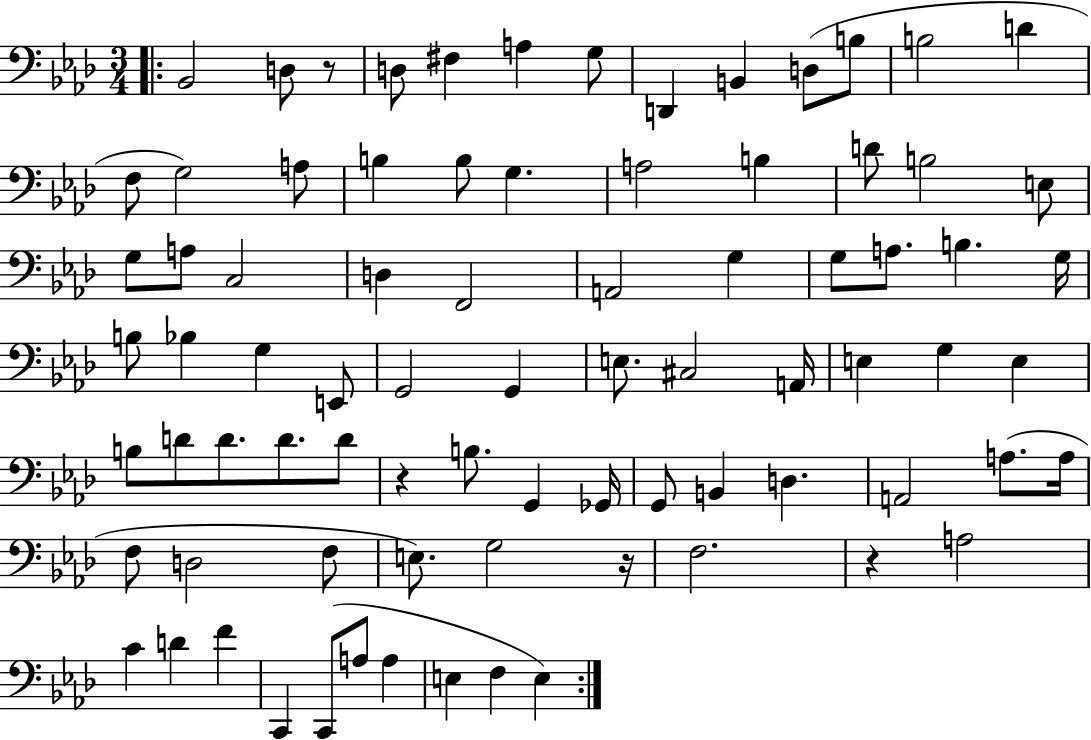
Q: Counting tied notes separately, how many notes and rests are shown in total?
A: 81